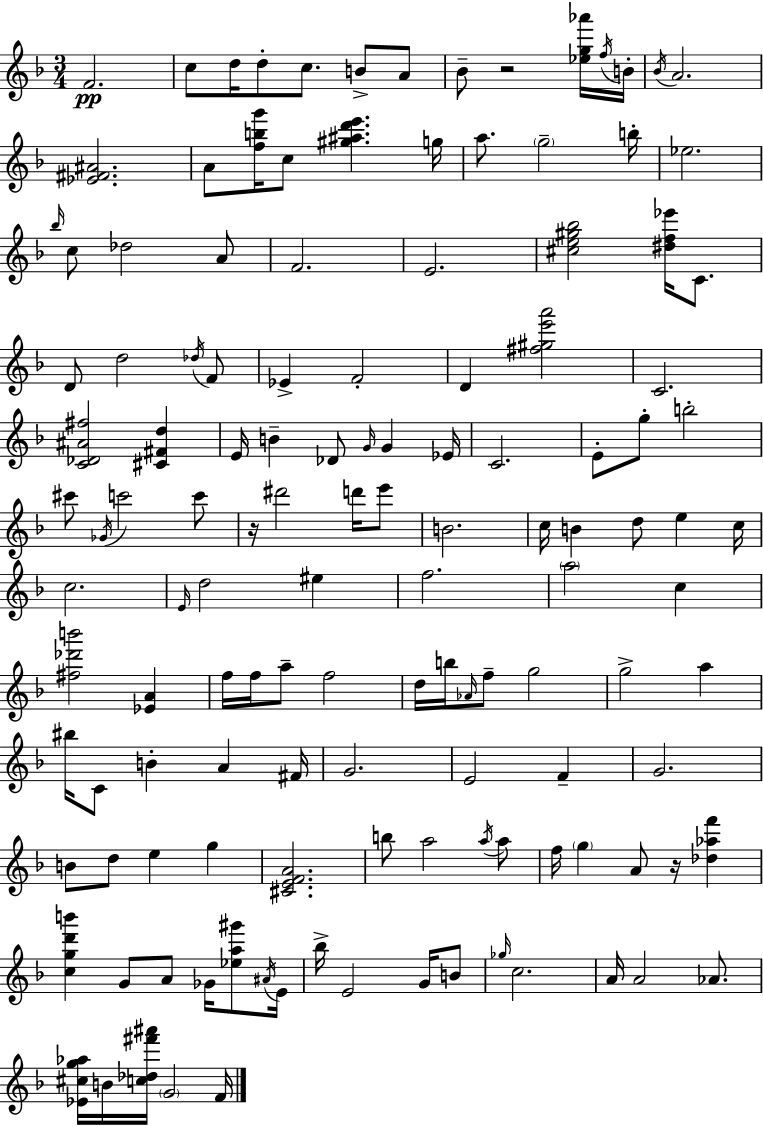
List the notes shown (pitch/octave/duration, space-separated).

F4/h. C5/e D5/s D5/e C5/e. B4/e A4/e Bb4/e R/h [Eb5,G5,Ab6]/s {F5/s} B4/s {Bb4/s} A4/h. [Eb4,F#4,A#4]/h. A4/e [F5,B5,G6]/s C5/e [G#5,A#5,D6,E6]/q. G5/s A5/e. G5/h B5/s Eb5/h. {Bb5/s} C5/e Db5/h A4/e F4/h. E4/h. [C#5,E5,G#5,Bb5]/h [D#5,F5,Eb6]/s C4/e. D4/e D5/h {Db5/s} F4/e Eb4/q F4/h D4/q [F#5,G#5,E6,A6]/h C4/h. [C4,Db4,A#4,F#5]/h [C#4,F#4,D5]/q E4/s B4/q Db4/e {G4/s} G4/q Eb4/s C4/h. E4/e G5/e B5/h C#6/e {Gb4/s} C6/h C6/e R/s D#6/h D6/s E6/e B4/h. C5/s B4/q D5/e E5/q C5/s C5/h. {E4/s} D5/h E#5/q F5/h. A5/h C5/q [F#5,Db6,B6]/h [Eb4,A4]/q F5/s F5/s A5/e F5/h D5/s B5/s {Ab4/s} F5/e G5/h G5/h A5/q B#5/s C4/e B4/q A4/q F#4/s G4/h. E4/h F4/q G4/h. B4/e D5/e E5/q G5/q [C#4,E4,F4,A4]/h. B5/e A5/h {A5/s} A5/e F5/s G5/q A4/e R/s [Db5,Ab5,F6]/q [C5,G5,D6,B6]/q G4/e A4/e Gb4/s [Eb5,A5,G#6]/e {A#4/s} E4/s Bb5/s E4/h G4/s B4/e {Gb5/s} C5/h. A4/s A4/h Ab4/e. [Eb4,C#5,G5,Ab5]/s B4/s [C5,Db5,F#6,A#6]/s G4/h F4/s